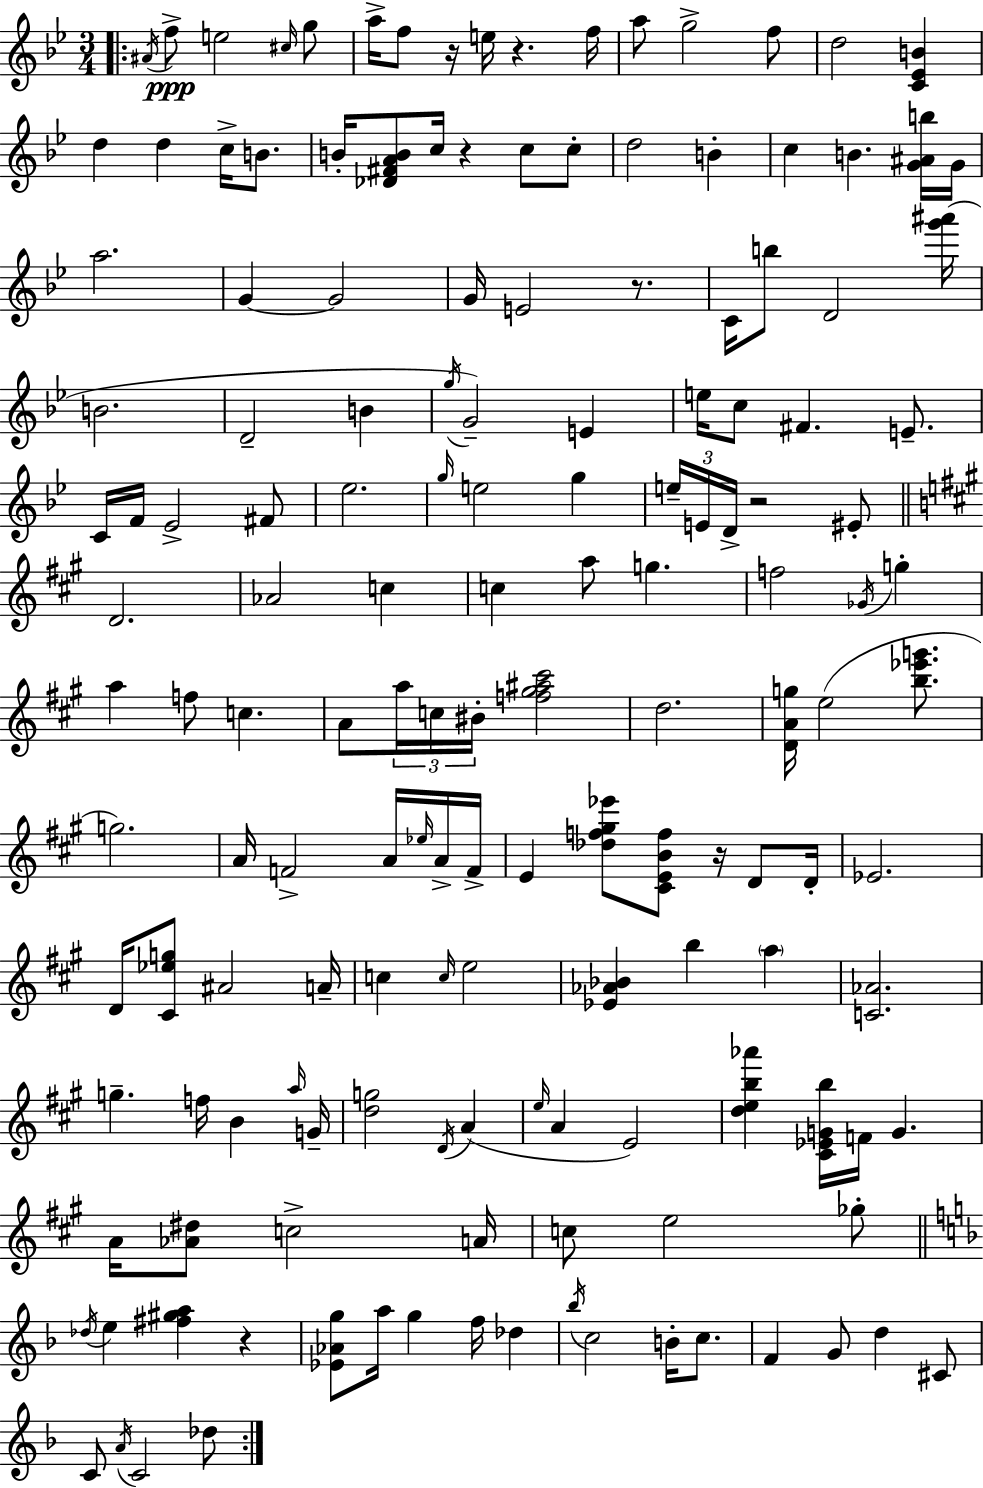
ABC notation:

X:1
T:
M:3/4
L:1/8
K:Gm
|: {/^A/2} !ppp!!accent!f =e4 {^c/2} g | !accent!a/2 f z/2 =e/2 z3 f/2 | a !accent!g4 f | d4 [CE=B]2 |
d2 d2 !accent!c/2 =B3/2 | .=B/2 [_D^FA=B] c/2 z2 c .c | d4 .=B2 | c2 =B3 [G^A=b]/2 G/2 |
a6 | G2- G4 | G/2 =E4 z3/2 | C/2 =b D4 ([g'^a']/2 |
=B6 | !tenuto!D4 =B2 | {/g/2} !tenuto!G4) =E2 | =e/2 c ^F3 !tenuto!=E3/2 |
C/2 F/2 !accent!E4 ^F | e6 | {g/2} =e4 g2 | (3!tenuto!=e/2 =E/2 !accent!D/2 z4 .^E ||
K:A
D6 | _A4 =c2 | =c2 a =g3 | =f4 {/_G/2} .=g2 |
a2 =f =c3 | A (3a/2 =c/2 .^B/2 [=fg^a^c']4 | d6 | [DA=g]/2 (e4 [b_e'=g']3/2 |
=g6) | A/2 !accent!=F4 A/2 {_e/2} !accent!A/2 !accent!=F/2 | E2 [_d=fg_e'] [C=EB=f] z/2 =D .=D/2 | _E6 |
D/2 [C_e=g] ^A4 !tenuto!=A/2 | =c2 {=c/2} e4 | [_E_A_B]2 =b2 =a2 | [=C_A]6 |
!tenuto!=g3 =f/2 B2 {a/2} !tenuto!=G/2 | [d=g]4 {/D/2} (A2 | {e/2} A2 E4) | [deb_a']2 [C_E=Gb]/2 =F/2 =G3 |
A/2 [_A^d] !accent!=c4 =A/2 | =c e4 ._g ||
K:F
{/_d/2} e2 [^f^ga]2 z2 | [_E_Ag] =a/2 g2 f/2 _d2 | {/b/2} c4 .=B/2 c3/2 | F2 G d2 ^C |
C {/A/2} C4 _d :|